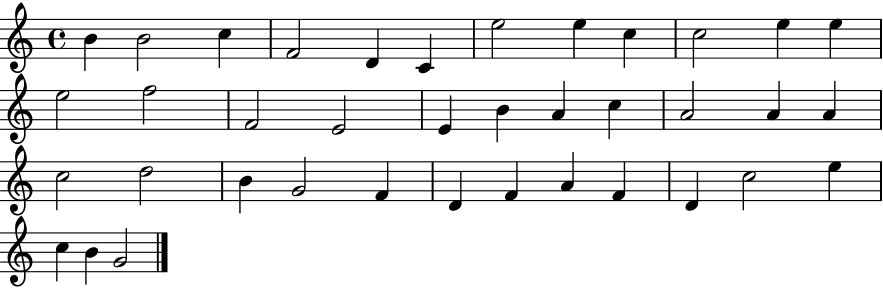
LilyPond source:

{
  \clef treble
  \time 4/4
  \defaultTimeSignature
  \key c \major
  b'4 b'2 c''4 | f'2 d'4 c'4 | e''2 e''4 c''4 | c''2 e''4 e''4 | \break e''2 f''2 | f'2 e'2 | e'4 b'4 a'4 c''4 | a'2 a'4 a'4 | \break c''2 d''2 | b'4 g'2 f'4 | d'4 f'4 a'4 f'4 | d'4 c''2 e''4 | \break c''4 b'4 g'2 | \bar "|."
}